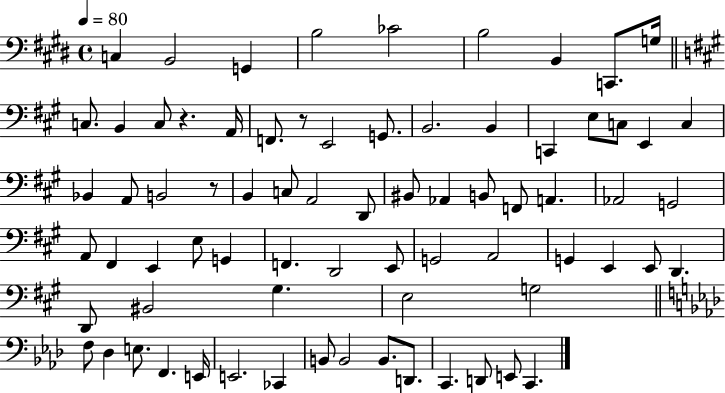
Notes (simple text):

C3/q B2/h G2/q B3/h Cb4/h B3/h B2/q C2/e. G3/s C3/e. B2/q C3/e R/q. A2/s F2/e. R/e E2/h G2/e. B2/h. B2/q C2/q E3/e C3/e E2/q C3/q Bb2/q A2/e B2/h R/e B2/q C3/e A2/h D2/e B#2/e Ab2/q B2/e F2/e A2/q. Ab2/h G2/h A2/e F#2/q E2/q E3/e G2/q F2/q. D2/h E2/e G2/h A2/h G2/q E2/q E2/e D2/q. D2/e B#2/h G#3/q. E3/h G3/h F3/e Db3/q E3/e. F2/q. E2/s E2/h. Cb2/q B2/e B2/h B2/e. D2/e. C2/q. D2/e E2/e C2/q.